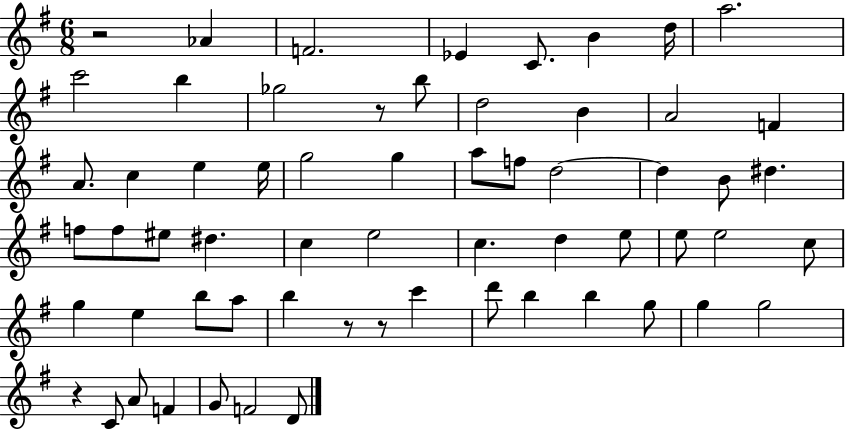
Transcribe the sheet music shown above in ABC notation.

X:1
T:
M:6/8
L:1/8
K:G
z4 _A2 | =F6 | _E2 C3/2 B2 d/2 | a6 |
c'4 b2 | _g4 z b | d4 B2 | A4 =F2 |
A3/2 c2 e2 e/2 | g4 g2 | a =f d4- | d2 B ^d3 |
=f =f ^e ^d3 | c2 e4 | c3 d2 e | e e4 c |
g2 e2 b a | b2 z z c'2 | d' b2 b2 g | g2 g4 |
z2 C A =F2 | G =F4 D |]